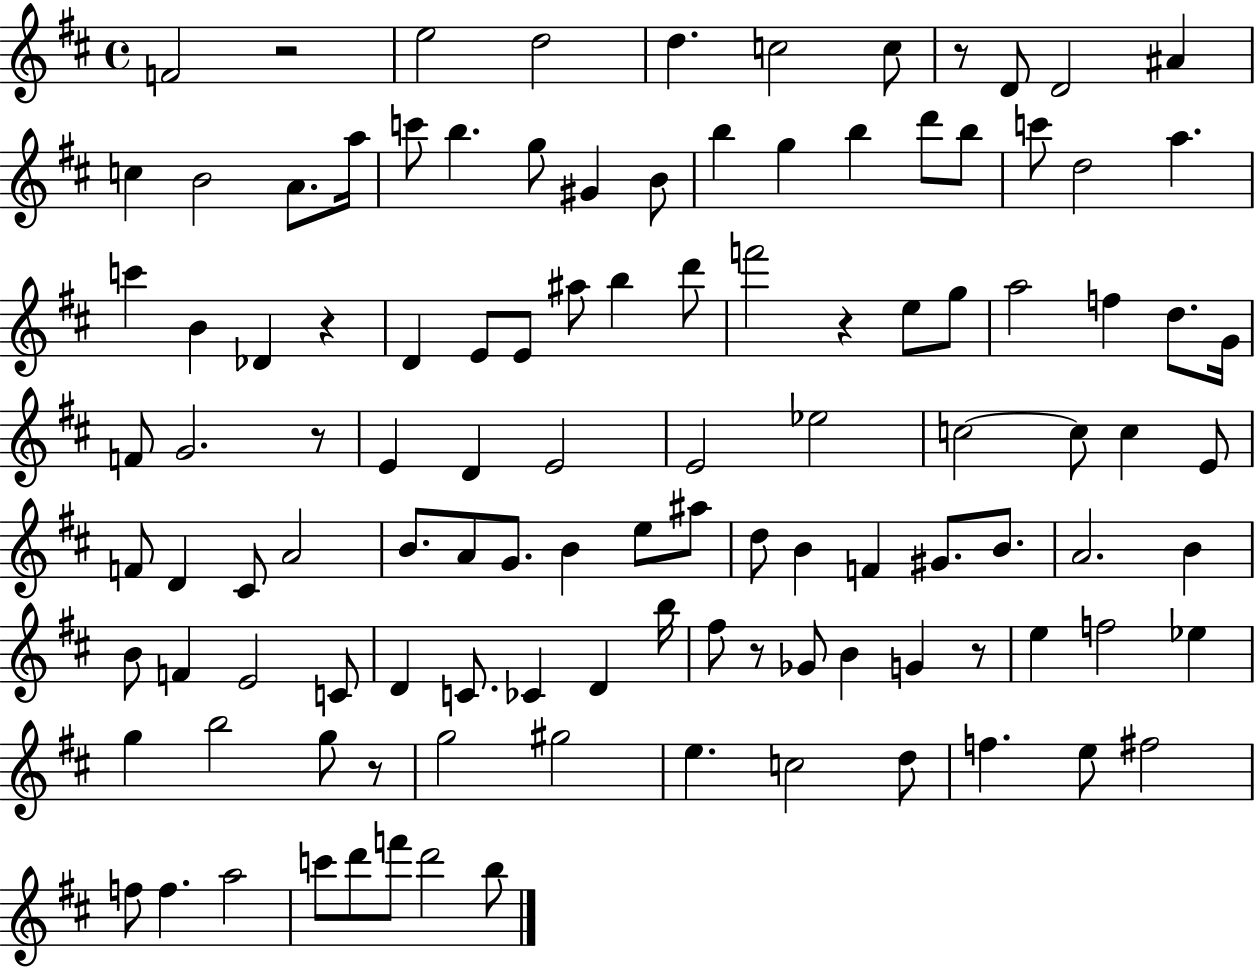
X:1
T:
M:C
L:1/8
K:D
=F4 z4 | e4 d4 | d3 =c4 =c | z D D4 ^A2 |
=c2 B4 A3/2 a/2 | =c' b3 g ^G2 B | b2 g2 b2 d' b | =c' d4 a3 |
=c'2 B2 _D2 z2 | D2 E E ^a b2 d' | =f'4 z2 e g | a4 =f2 d3/2 G/2 |
=F G6 z | E2 D2 E4 | E4 _e4 | =c4- =c =c2 E |
=F D2 C A4 | B3/2 A G3/2 B2 e ^a | d B2 =F2 ^G3/2 B3/2 | A6 B2 |
B =F2 E4 =C | D2 =C3/2 _C2 D2 b/2 | f z _G B2 =G2 z | e2 =f4 _e2 |
g2 b4 g z | g4 ^g4 | e3 =c4 d | =f3 e ^f4 |
=f =f3 a4 | =c' d' =f' d'4 b |]